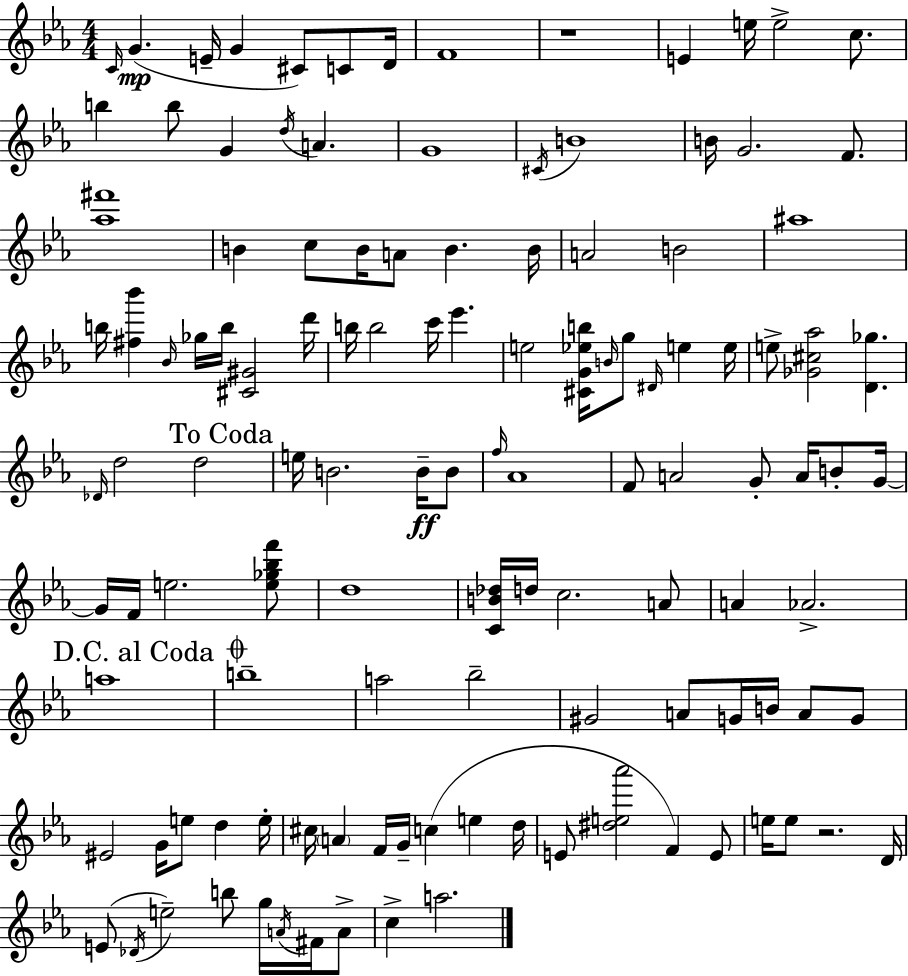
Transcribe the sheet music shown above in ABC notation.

X:1
T:
M:4/4
L:1/8
K:Cm
{C/2} (!mp!G3 !tenuto!=E/2 G2 ^C) =C D/2 | F8 | z8 | =E2 =e/2 !accent!=e4 c3/2 |
=b2 =b G2 {/d/2} =A3 | G8 | {/^C/2} =B8 | =B/2 G6 F3/2 |
[a^f']8 | =B2 c =B/2 =A =B3 =B/2 | =A4 =B4 | ^a8 |
=b/2 [^f_b']2 {_B/2} _g/2 =b/2 [^C^G]4 d'/2 | =b/2 =b4 c'/2 e'3 | =e4 [^CG_e=b]/2 {=B/2} g {^D/2} =e2 =e/2 | !accent!=e [_G^ca]4 [D_g]3 |
{_D/2} =d4 =d4 "^To Coda"| =e/2 =B6 !ff!!tenuto!=B/2 =B | {f/2} A8 | F =A4 .G =A/2 .=B G/2- |
G/2 F/2 =e6 [=e_gbf'] | d8 | [C=B_d]/2 =d/2 c6 =A | =A2 !accent!_A6 |
=a8 "^D.C. al Coda"| !coda!!tenuto!=b8 | =a4 !tenuto!b4 | ^G4 =A =G/2 =B/2 =A =G |
^E4 G/2 =e d2 .=e/2 | ^c/2 =A2 F/2 !tenuto!G/2 (=c2 =e2 d/2 | =E [^d=ea']4 F2) =E | =e/2 =e z6 D/2 |
(=E {/_D/2} !tenuto!=e4) =b g/2 {/=A/2} ^F/2 !accent!=A | !accent!c2 =a6 |]